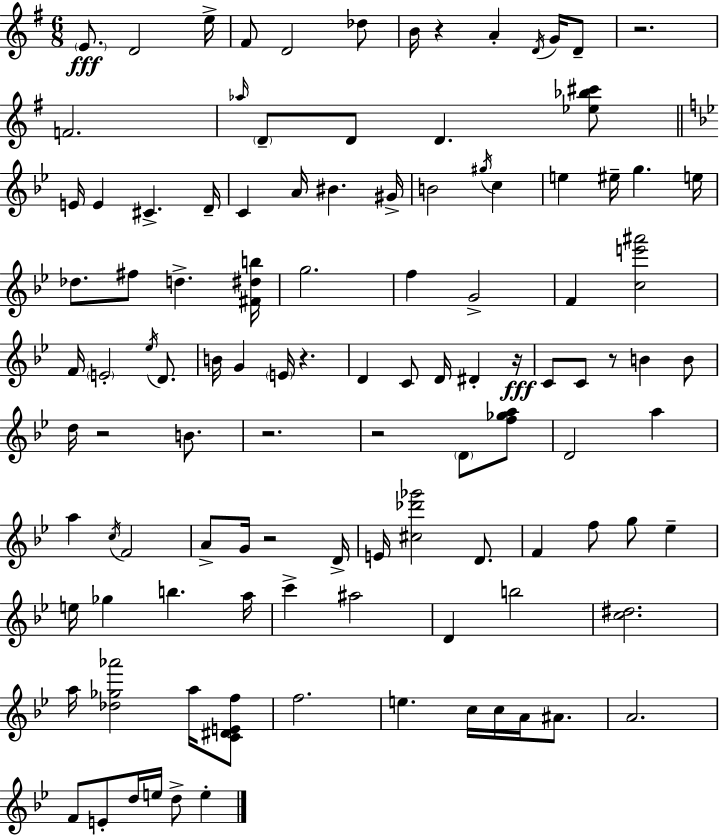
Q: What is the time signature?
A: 6/8